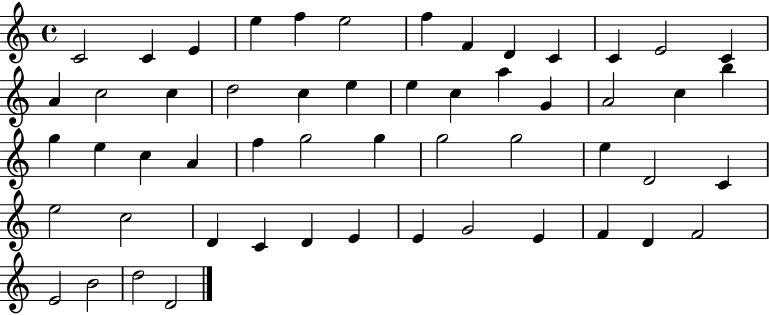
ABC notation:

X:1
T:
M:C
L:1/8
K:C
C4 C2 E2 | e2 f2 e4 | f2 F2 D2 C2 | C2 E4 C2 |
A2 c4 c2 | d4 c2 e2 | e2 c2 a2 G2 | A4 c2 b2 |
g2 e2 c2 A2 | f2 g4 g2 | g4 g4 | e2 D4 C2 |
e4 c4 | D2 C2 D2 E2 | E2 G4 E2 | F2 D2 F4 |
E4 B4 | d4 D4 |]